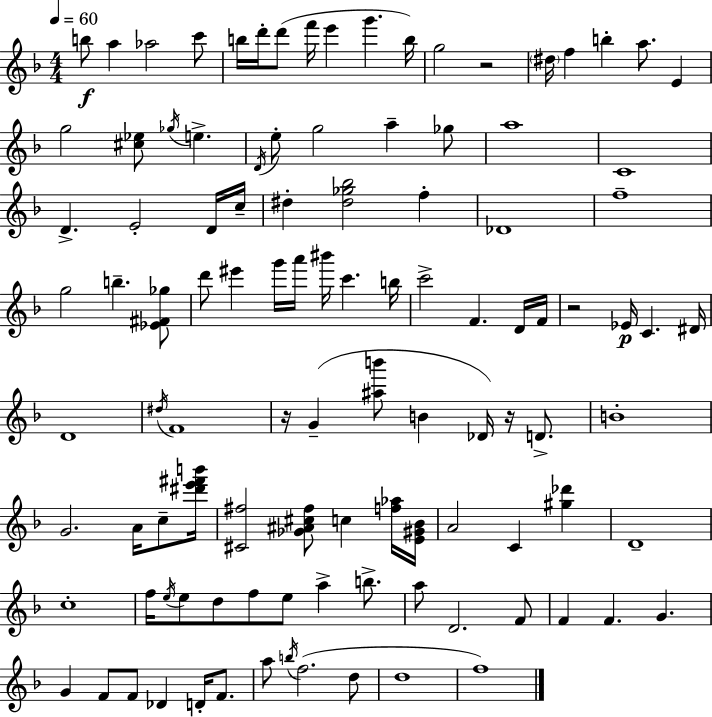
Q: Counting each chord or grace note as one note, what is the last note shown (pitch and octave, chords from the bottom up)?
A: F5